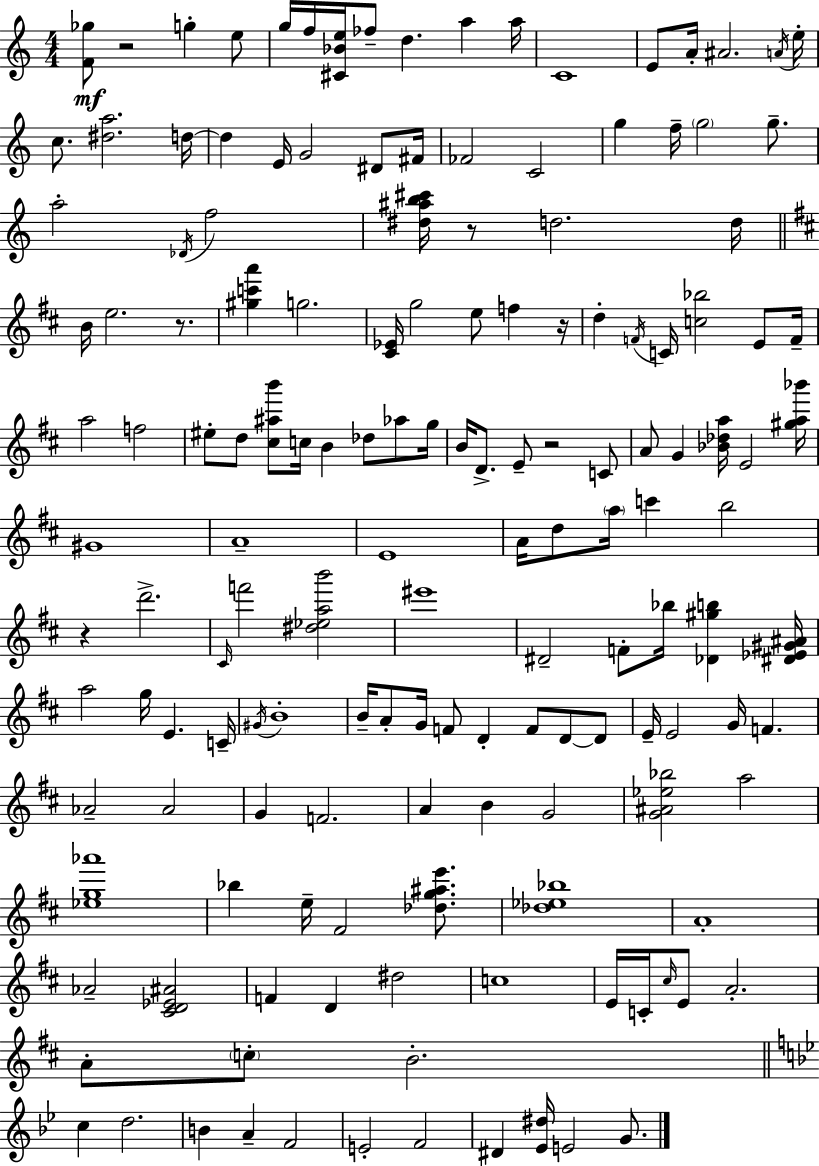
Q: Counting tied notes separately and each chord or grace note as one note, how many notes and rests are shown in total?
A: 152